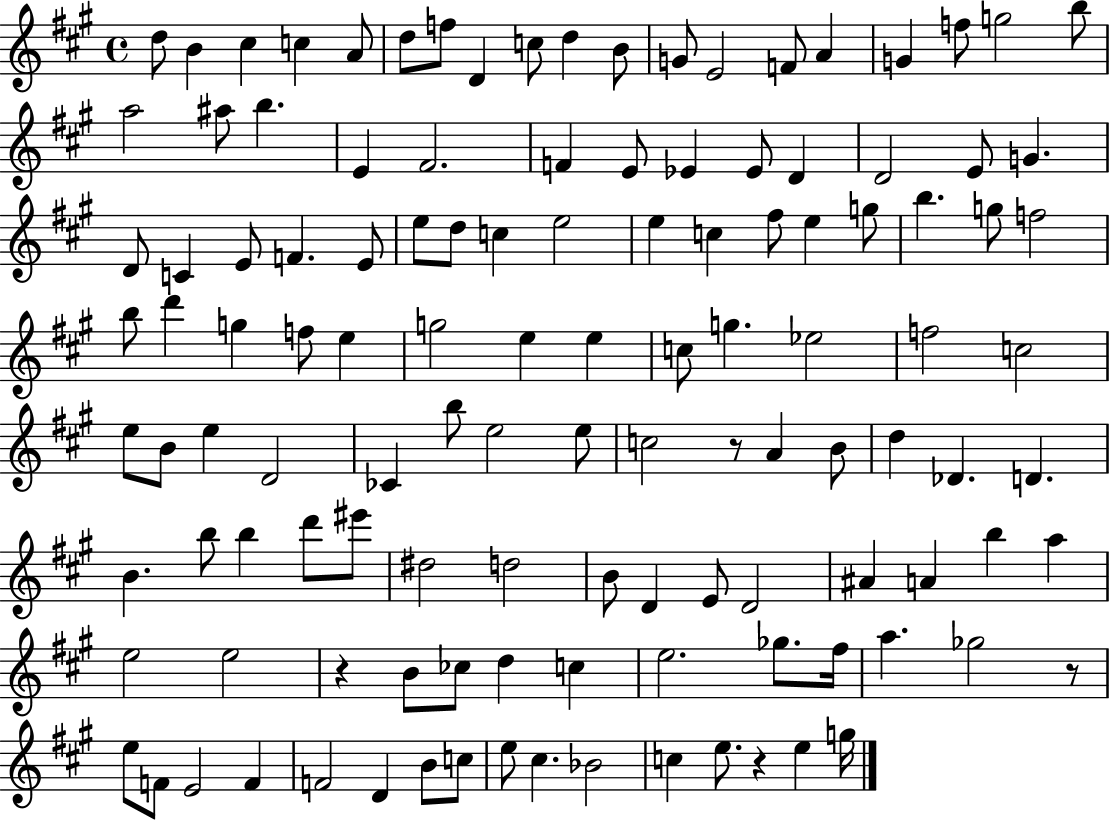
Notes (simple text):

D5/e B4/q C#5/q C5/q A4/e D5/e F5/e D4/q C5/e D5/q B4/e G4/e E4/h F4/e A4/q G4/q F5/e G5/h B5/e A5/h A#5/e B5/q. E4/q F#4/h. F4/q E4/e Eb4/q Eb4/e D4/q D4/h E4/e G4/q. D4/e C4/q E4/e F4/q. E4/e E5/e D5/e C5/q E5/h E5/q C5/q F#5/e E5/q G5/e B5/q. G5/e F5/h B5/e D6/q G5/q F5/e E5/q G5/h E5/q E5/q C5/e G5/q. Eb5/h F5/h C5/h E5/e B4/e E5/q D4/h Cb4/q B5/e E5/h E5/e C5/h R/e A4/q B4/e D5/q Db4/q. D4/q. B4/q. B5/e B5/q D6/e E#6/e D#5/h D5/h B4/e D4/q E4/e D4/h A#4/q A4/q B5/q A5/q E5/h E5/h R/q B4/e Cb5/e D5/q C5/q E5/h. Gb5/e. F#5/s A5/q. Gb5/h R/e E5/e F4/e E4/h F4/q F4/h D4/q B4/e C5/e E5/e C#5/q. Bb4/h C5/q E5/e. R/q E5/q G5/s